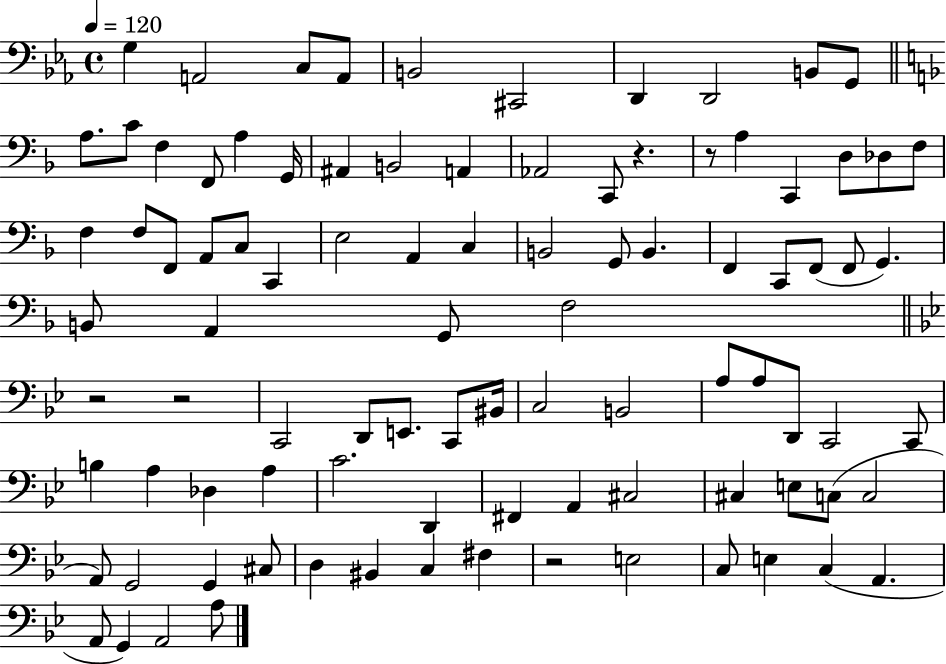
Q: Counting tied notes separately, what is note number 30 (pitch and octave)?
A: A2